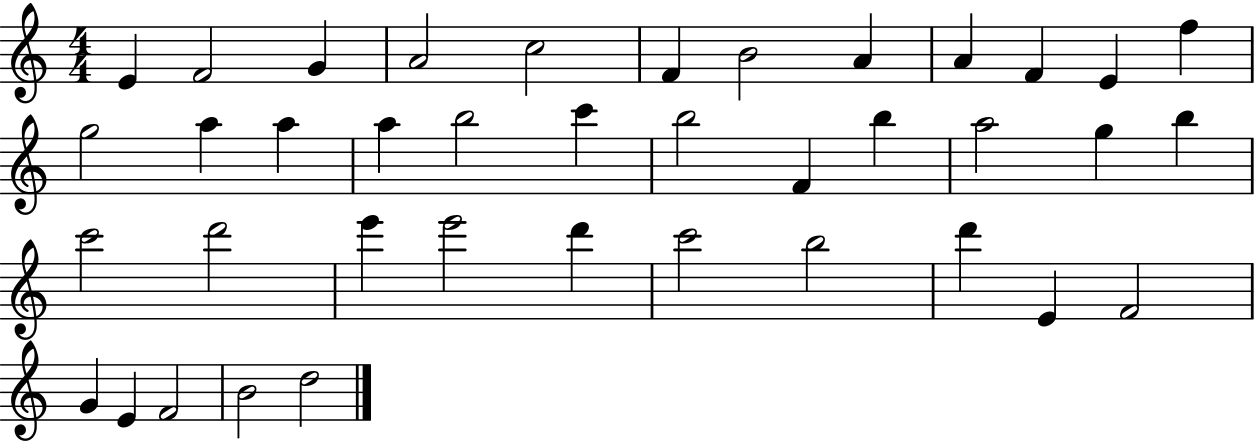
X:1
T:
M:4/4
L:1/8
K:C
E2 F4 G2 | A4 c4 | F2 B4 A2 | A2 F2 E2 f2 |
g4 a2 a2 | a2 b4 c'2 | b4 F2 b2 | a4 g2 b2 |
c'4 d'4 | e'2 e'4 d'2 | c'4 b4 | d'2 E2 F4 |
G2 E2 F4 | B4 d4 |]